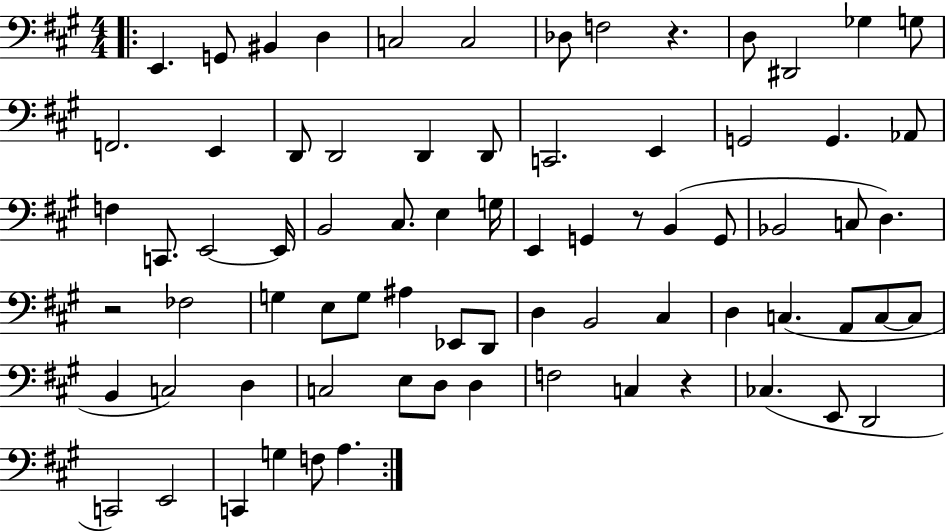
E2/q. G2/e B#2/q D3/q C3/h C3/h Db3/e F3/h R/q. D3/e D#2/h Gb3/q G3/e F2/h. E2/q D2/e D2/h D2/q D2/e C2/h. E2/q G2/h G2/q. Ab2/e F3/q C2/e. E2/h E2/s B2/h C#3/e. E3/q G3/s E2/q G2/q R/e B2/q G2/e Bb2/h C3/e D3/q. R/h Fb3/h G3/q E3/e G3/e A#3/q Eb2/e D2/e D3/q B2/h C#3/q D3/q C3/q. A2/e C3/e C3/e B2/q C3/h D3/q C3/h E3/e D3/e D3/q F3/h C3/q R/q Cb3/q. E2/e D2/h C2/h E2/h C2/q G3/q F3/e A3/q.